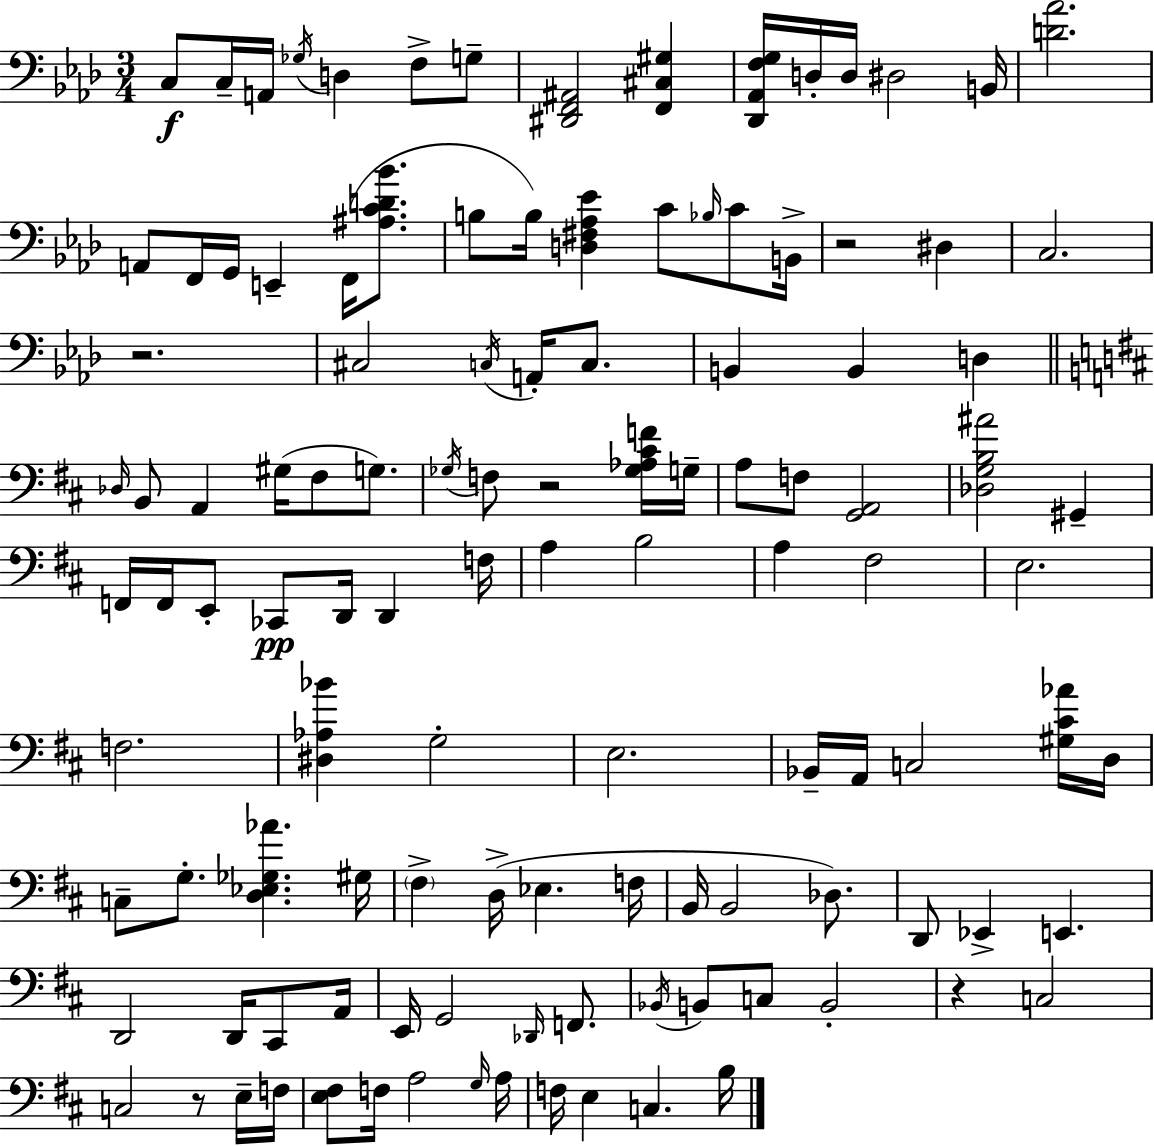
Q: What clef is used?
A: bass